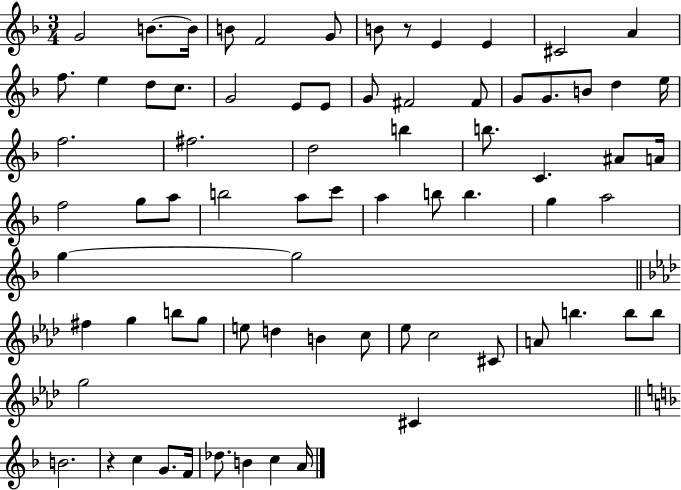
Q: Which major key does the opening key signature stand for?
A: F major